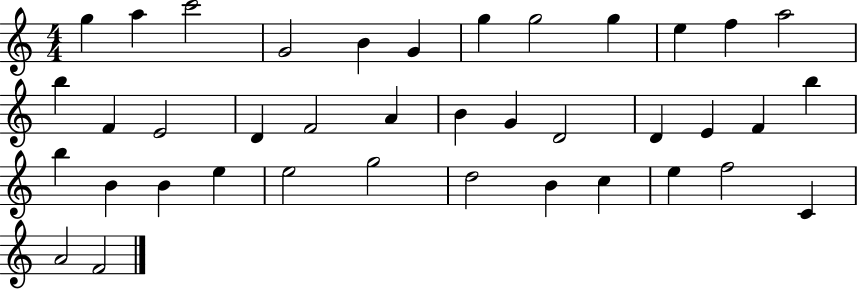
X:1
T:
M:4/4
L:1/8
K:C
g2 a2 c'4 | G4 B2 G2 | g2 g4 g2 | e2 f2 a4 |
b2 F2 E4 | D2 F4 A2 | B2 G2 D4 | D2 E2 F2 b2 |
b2 B2 B2 e2 | e4 g4 | d4 B2 c2 | e2 f4 C2 |
A4 F4 |]